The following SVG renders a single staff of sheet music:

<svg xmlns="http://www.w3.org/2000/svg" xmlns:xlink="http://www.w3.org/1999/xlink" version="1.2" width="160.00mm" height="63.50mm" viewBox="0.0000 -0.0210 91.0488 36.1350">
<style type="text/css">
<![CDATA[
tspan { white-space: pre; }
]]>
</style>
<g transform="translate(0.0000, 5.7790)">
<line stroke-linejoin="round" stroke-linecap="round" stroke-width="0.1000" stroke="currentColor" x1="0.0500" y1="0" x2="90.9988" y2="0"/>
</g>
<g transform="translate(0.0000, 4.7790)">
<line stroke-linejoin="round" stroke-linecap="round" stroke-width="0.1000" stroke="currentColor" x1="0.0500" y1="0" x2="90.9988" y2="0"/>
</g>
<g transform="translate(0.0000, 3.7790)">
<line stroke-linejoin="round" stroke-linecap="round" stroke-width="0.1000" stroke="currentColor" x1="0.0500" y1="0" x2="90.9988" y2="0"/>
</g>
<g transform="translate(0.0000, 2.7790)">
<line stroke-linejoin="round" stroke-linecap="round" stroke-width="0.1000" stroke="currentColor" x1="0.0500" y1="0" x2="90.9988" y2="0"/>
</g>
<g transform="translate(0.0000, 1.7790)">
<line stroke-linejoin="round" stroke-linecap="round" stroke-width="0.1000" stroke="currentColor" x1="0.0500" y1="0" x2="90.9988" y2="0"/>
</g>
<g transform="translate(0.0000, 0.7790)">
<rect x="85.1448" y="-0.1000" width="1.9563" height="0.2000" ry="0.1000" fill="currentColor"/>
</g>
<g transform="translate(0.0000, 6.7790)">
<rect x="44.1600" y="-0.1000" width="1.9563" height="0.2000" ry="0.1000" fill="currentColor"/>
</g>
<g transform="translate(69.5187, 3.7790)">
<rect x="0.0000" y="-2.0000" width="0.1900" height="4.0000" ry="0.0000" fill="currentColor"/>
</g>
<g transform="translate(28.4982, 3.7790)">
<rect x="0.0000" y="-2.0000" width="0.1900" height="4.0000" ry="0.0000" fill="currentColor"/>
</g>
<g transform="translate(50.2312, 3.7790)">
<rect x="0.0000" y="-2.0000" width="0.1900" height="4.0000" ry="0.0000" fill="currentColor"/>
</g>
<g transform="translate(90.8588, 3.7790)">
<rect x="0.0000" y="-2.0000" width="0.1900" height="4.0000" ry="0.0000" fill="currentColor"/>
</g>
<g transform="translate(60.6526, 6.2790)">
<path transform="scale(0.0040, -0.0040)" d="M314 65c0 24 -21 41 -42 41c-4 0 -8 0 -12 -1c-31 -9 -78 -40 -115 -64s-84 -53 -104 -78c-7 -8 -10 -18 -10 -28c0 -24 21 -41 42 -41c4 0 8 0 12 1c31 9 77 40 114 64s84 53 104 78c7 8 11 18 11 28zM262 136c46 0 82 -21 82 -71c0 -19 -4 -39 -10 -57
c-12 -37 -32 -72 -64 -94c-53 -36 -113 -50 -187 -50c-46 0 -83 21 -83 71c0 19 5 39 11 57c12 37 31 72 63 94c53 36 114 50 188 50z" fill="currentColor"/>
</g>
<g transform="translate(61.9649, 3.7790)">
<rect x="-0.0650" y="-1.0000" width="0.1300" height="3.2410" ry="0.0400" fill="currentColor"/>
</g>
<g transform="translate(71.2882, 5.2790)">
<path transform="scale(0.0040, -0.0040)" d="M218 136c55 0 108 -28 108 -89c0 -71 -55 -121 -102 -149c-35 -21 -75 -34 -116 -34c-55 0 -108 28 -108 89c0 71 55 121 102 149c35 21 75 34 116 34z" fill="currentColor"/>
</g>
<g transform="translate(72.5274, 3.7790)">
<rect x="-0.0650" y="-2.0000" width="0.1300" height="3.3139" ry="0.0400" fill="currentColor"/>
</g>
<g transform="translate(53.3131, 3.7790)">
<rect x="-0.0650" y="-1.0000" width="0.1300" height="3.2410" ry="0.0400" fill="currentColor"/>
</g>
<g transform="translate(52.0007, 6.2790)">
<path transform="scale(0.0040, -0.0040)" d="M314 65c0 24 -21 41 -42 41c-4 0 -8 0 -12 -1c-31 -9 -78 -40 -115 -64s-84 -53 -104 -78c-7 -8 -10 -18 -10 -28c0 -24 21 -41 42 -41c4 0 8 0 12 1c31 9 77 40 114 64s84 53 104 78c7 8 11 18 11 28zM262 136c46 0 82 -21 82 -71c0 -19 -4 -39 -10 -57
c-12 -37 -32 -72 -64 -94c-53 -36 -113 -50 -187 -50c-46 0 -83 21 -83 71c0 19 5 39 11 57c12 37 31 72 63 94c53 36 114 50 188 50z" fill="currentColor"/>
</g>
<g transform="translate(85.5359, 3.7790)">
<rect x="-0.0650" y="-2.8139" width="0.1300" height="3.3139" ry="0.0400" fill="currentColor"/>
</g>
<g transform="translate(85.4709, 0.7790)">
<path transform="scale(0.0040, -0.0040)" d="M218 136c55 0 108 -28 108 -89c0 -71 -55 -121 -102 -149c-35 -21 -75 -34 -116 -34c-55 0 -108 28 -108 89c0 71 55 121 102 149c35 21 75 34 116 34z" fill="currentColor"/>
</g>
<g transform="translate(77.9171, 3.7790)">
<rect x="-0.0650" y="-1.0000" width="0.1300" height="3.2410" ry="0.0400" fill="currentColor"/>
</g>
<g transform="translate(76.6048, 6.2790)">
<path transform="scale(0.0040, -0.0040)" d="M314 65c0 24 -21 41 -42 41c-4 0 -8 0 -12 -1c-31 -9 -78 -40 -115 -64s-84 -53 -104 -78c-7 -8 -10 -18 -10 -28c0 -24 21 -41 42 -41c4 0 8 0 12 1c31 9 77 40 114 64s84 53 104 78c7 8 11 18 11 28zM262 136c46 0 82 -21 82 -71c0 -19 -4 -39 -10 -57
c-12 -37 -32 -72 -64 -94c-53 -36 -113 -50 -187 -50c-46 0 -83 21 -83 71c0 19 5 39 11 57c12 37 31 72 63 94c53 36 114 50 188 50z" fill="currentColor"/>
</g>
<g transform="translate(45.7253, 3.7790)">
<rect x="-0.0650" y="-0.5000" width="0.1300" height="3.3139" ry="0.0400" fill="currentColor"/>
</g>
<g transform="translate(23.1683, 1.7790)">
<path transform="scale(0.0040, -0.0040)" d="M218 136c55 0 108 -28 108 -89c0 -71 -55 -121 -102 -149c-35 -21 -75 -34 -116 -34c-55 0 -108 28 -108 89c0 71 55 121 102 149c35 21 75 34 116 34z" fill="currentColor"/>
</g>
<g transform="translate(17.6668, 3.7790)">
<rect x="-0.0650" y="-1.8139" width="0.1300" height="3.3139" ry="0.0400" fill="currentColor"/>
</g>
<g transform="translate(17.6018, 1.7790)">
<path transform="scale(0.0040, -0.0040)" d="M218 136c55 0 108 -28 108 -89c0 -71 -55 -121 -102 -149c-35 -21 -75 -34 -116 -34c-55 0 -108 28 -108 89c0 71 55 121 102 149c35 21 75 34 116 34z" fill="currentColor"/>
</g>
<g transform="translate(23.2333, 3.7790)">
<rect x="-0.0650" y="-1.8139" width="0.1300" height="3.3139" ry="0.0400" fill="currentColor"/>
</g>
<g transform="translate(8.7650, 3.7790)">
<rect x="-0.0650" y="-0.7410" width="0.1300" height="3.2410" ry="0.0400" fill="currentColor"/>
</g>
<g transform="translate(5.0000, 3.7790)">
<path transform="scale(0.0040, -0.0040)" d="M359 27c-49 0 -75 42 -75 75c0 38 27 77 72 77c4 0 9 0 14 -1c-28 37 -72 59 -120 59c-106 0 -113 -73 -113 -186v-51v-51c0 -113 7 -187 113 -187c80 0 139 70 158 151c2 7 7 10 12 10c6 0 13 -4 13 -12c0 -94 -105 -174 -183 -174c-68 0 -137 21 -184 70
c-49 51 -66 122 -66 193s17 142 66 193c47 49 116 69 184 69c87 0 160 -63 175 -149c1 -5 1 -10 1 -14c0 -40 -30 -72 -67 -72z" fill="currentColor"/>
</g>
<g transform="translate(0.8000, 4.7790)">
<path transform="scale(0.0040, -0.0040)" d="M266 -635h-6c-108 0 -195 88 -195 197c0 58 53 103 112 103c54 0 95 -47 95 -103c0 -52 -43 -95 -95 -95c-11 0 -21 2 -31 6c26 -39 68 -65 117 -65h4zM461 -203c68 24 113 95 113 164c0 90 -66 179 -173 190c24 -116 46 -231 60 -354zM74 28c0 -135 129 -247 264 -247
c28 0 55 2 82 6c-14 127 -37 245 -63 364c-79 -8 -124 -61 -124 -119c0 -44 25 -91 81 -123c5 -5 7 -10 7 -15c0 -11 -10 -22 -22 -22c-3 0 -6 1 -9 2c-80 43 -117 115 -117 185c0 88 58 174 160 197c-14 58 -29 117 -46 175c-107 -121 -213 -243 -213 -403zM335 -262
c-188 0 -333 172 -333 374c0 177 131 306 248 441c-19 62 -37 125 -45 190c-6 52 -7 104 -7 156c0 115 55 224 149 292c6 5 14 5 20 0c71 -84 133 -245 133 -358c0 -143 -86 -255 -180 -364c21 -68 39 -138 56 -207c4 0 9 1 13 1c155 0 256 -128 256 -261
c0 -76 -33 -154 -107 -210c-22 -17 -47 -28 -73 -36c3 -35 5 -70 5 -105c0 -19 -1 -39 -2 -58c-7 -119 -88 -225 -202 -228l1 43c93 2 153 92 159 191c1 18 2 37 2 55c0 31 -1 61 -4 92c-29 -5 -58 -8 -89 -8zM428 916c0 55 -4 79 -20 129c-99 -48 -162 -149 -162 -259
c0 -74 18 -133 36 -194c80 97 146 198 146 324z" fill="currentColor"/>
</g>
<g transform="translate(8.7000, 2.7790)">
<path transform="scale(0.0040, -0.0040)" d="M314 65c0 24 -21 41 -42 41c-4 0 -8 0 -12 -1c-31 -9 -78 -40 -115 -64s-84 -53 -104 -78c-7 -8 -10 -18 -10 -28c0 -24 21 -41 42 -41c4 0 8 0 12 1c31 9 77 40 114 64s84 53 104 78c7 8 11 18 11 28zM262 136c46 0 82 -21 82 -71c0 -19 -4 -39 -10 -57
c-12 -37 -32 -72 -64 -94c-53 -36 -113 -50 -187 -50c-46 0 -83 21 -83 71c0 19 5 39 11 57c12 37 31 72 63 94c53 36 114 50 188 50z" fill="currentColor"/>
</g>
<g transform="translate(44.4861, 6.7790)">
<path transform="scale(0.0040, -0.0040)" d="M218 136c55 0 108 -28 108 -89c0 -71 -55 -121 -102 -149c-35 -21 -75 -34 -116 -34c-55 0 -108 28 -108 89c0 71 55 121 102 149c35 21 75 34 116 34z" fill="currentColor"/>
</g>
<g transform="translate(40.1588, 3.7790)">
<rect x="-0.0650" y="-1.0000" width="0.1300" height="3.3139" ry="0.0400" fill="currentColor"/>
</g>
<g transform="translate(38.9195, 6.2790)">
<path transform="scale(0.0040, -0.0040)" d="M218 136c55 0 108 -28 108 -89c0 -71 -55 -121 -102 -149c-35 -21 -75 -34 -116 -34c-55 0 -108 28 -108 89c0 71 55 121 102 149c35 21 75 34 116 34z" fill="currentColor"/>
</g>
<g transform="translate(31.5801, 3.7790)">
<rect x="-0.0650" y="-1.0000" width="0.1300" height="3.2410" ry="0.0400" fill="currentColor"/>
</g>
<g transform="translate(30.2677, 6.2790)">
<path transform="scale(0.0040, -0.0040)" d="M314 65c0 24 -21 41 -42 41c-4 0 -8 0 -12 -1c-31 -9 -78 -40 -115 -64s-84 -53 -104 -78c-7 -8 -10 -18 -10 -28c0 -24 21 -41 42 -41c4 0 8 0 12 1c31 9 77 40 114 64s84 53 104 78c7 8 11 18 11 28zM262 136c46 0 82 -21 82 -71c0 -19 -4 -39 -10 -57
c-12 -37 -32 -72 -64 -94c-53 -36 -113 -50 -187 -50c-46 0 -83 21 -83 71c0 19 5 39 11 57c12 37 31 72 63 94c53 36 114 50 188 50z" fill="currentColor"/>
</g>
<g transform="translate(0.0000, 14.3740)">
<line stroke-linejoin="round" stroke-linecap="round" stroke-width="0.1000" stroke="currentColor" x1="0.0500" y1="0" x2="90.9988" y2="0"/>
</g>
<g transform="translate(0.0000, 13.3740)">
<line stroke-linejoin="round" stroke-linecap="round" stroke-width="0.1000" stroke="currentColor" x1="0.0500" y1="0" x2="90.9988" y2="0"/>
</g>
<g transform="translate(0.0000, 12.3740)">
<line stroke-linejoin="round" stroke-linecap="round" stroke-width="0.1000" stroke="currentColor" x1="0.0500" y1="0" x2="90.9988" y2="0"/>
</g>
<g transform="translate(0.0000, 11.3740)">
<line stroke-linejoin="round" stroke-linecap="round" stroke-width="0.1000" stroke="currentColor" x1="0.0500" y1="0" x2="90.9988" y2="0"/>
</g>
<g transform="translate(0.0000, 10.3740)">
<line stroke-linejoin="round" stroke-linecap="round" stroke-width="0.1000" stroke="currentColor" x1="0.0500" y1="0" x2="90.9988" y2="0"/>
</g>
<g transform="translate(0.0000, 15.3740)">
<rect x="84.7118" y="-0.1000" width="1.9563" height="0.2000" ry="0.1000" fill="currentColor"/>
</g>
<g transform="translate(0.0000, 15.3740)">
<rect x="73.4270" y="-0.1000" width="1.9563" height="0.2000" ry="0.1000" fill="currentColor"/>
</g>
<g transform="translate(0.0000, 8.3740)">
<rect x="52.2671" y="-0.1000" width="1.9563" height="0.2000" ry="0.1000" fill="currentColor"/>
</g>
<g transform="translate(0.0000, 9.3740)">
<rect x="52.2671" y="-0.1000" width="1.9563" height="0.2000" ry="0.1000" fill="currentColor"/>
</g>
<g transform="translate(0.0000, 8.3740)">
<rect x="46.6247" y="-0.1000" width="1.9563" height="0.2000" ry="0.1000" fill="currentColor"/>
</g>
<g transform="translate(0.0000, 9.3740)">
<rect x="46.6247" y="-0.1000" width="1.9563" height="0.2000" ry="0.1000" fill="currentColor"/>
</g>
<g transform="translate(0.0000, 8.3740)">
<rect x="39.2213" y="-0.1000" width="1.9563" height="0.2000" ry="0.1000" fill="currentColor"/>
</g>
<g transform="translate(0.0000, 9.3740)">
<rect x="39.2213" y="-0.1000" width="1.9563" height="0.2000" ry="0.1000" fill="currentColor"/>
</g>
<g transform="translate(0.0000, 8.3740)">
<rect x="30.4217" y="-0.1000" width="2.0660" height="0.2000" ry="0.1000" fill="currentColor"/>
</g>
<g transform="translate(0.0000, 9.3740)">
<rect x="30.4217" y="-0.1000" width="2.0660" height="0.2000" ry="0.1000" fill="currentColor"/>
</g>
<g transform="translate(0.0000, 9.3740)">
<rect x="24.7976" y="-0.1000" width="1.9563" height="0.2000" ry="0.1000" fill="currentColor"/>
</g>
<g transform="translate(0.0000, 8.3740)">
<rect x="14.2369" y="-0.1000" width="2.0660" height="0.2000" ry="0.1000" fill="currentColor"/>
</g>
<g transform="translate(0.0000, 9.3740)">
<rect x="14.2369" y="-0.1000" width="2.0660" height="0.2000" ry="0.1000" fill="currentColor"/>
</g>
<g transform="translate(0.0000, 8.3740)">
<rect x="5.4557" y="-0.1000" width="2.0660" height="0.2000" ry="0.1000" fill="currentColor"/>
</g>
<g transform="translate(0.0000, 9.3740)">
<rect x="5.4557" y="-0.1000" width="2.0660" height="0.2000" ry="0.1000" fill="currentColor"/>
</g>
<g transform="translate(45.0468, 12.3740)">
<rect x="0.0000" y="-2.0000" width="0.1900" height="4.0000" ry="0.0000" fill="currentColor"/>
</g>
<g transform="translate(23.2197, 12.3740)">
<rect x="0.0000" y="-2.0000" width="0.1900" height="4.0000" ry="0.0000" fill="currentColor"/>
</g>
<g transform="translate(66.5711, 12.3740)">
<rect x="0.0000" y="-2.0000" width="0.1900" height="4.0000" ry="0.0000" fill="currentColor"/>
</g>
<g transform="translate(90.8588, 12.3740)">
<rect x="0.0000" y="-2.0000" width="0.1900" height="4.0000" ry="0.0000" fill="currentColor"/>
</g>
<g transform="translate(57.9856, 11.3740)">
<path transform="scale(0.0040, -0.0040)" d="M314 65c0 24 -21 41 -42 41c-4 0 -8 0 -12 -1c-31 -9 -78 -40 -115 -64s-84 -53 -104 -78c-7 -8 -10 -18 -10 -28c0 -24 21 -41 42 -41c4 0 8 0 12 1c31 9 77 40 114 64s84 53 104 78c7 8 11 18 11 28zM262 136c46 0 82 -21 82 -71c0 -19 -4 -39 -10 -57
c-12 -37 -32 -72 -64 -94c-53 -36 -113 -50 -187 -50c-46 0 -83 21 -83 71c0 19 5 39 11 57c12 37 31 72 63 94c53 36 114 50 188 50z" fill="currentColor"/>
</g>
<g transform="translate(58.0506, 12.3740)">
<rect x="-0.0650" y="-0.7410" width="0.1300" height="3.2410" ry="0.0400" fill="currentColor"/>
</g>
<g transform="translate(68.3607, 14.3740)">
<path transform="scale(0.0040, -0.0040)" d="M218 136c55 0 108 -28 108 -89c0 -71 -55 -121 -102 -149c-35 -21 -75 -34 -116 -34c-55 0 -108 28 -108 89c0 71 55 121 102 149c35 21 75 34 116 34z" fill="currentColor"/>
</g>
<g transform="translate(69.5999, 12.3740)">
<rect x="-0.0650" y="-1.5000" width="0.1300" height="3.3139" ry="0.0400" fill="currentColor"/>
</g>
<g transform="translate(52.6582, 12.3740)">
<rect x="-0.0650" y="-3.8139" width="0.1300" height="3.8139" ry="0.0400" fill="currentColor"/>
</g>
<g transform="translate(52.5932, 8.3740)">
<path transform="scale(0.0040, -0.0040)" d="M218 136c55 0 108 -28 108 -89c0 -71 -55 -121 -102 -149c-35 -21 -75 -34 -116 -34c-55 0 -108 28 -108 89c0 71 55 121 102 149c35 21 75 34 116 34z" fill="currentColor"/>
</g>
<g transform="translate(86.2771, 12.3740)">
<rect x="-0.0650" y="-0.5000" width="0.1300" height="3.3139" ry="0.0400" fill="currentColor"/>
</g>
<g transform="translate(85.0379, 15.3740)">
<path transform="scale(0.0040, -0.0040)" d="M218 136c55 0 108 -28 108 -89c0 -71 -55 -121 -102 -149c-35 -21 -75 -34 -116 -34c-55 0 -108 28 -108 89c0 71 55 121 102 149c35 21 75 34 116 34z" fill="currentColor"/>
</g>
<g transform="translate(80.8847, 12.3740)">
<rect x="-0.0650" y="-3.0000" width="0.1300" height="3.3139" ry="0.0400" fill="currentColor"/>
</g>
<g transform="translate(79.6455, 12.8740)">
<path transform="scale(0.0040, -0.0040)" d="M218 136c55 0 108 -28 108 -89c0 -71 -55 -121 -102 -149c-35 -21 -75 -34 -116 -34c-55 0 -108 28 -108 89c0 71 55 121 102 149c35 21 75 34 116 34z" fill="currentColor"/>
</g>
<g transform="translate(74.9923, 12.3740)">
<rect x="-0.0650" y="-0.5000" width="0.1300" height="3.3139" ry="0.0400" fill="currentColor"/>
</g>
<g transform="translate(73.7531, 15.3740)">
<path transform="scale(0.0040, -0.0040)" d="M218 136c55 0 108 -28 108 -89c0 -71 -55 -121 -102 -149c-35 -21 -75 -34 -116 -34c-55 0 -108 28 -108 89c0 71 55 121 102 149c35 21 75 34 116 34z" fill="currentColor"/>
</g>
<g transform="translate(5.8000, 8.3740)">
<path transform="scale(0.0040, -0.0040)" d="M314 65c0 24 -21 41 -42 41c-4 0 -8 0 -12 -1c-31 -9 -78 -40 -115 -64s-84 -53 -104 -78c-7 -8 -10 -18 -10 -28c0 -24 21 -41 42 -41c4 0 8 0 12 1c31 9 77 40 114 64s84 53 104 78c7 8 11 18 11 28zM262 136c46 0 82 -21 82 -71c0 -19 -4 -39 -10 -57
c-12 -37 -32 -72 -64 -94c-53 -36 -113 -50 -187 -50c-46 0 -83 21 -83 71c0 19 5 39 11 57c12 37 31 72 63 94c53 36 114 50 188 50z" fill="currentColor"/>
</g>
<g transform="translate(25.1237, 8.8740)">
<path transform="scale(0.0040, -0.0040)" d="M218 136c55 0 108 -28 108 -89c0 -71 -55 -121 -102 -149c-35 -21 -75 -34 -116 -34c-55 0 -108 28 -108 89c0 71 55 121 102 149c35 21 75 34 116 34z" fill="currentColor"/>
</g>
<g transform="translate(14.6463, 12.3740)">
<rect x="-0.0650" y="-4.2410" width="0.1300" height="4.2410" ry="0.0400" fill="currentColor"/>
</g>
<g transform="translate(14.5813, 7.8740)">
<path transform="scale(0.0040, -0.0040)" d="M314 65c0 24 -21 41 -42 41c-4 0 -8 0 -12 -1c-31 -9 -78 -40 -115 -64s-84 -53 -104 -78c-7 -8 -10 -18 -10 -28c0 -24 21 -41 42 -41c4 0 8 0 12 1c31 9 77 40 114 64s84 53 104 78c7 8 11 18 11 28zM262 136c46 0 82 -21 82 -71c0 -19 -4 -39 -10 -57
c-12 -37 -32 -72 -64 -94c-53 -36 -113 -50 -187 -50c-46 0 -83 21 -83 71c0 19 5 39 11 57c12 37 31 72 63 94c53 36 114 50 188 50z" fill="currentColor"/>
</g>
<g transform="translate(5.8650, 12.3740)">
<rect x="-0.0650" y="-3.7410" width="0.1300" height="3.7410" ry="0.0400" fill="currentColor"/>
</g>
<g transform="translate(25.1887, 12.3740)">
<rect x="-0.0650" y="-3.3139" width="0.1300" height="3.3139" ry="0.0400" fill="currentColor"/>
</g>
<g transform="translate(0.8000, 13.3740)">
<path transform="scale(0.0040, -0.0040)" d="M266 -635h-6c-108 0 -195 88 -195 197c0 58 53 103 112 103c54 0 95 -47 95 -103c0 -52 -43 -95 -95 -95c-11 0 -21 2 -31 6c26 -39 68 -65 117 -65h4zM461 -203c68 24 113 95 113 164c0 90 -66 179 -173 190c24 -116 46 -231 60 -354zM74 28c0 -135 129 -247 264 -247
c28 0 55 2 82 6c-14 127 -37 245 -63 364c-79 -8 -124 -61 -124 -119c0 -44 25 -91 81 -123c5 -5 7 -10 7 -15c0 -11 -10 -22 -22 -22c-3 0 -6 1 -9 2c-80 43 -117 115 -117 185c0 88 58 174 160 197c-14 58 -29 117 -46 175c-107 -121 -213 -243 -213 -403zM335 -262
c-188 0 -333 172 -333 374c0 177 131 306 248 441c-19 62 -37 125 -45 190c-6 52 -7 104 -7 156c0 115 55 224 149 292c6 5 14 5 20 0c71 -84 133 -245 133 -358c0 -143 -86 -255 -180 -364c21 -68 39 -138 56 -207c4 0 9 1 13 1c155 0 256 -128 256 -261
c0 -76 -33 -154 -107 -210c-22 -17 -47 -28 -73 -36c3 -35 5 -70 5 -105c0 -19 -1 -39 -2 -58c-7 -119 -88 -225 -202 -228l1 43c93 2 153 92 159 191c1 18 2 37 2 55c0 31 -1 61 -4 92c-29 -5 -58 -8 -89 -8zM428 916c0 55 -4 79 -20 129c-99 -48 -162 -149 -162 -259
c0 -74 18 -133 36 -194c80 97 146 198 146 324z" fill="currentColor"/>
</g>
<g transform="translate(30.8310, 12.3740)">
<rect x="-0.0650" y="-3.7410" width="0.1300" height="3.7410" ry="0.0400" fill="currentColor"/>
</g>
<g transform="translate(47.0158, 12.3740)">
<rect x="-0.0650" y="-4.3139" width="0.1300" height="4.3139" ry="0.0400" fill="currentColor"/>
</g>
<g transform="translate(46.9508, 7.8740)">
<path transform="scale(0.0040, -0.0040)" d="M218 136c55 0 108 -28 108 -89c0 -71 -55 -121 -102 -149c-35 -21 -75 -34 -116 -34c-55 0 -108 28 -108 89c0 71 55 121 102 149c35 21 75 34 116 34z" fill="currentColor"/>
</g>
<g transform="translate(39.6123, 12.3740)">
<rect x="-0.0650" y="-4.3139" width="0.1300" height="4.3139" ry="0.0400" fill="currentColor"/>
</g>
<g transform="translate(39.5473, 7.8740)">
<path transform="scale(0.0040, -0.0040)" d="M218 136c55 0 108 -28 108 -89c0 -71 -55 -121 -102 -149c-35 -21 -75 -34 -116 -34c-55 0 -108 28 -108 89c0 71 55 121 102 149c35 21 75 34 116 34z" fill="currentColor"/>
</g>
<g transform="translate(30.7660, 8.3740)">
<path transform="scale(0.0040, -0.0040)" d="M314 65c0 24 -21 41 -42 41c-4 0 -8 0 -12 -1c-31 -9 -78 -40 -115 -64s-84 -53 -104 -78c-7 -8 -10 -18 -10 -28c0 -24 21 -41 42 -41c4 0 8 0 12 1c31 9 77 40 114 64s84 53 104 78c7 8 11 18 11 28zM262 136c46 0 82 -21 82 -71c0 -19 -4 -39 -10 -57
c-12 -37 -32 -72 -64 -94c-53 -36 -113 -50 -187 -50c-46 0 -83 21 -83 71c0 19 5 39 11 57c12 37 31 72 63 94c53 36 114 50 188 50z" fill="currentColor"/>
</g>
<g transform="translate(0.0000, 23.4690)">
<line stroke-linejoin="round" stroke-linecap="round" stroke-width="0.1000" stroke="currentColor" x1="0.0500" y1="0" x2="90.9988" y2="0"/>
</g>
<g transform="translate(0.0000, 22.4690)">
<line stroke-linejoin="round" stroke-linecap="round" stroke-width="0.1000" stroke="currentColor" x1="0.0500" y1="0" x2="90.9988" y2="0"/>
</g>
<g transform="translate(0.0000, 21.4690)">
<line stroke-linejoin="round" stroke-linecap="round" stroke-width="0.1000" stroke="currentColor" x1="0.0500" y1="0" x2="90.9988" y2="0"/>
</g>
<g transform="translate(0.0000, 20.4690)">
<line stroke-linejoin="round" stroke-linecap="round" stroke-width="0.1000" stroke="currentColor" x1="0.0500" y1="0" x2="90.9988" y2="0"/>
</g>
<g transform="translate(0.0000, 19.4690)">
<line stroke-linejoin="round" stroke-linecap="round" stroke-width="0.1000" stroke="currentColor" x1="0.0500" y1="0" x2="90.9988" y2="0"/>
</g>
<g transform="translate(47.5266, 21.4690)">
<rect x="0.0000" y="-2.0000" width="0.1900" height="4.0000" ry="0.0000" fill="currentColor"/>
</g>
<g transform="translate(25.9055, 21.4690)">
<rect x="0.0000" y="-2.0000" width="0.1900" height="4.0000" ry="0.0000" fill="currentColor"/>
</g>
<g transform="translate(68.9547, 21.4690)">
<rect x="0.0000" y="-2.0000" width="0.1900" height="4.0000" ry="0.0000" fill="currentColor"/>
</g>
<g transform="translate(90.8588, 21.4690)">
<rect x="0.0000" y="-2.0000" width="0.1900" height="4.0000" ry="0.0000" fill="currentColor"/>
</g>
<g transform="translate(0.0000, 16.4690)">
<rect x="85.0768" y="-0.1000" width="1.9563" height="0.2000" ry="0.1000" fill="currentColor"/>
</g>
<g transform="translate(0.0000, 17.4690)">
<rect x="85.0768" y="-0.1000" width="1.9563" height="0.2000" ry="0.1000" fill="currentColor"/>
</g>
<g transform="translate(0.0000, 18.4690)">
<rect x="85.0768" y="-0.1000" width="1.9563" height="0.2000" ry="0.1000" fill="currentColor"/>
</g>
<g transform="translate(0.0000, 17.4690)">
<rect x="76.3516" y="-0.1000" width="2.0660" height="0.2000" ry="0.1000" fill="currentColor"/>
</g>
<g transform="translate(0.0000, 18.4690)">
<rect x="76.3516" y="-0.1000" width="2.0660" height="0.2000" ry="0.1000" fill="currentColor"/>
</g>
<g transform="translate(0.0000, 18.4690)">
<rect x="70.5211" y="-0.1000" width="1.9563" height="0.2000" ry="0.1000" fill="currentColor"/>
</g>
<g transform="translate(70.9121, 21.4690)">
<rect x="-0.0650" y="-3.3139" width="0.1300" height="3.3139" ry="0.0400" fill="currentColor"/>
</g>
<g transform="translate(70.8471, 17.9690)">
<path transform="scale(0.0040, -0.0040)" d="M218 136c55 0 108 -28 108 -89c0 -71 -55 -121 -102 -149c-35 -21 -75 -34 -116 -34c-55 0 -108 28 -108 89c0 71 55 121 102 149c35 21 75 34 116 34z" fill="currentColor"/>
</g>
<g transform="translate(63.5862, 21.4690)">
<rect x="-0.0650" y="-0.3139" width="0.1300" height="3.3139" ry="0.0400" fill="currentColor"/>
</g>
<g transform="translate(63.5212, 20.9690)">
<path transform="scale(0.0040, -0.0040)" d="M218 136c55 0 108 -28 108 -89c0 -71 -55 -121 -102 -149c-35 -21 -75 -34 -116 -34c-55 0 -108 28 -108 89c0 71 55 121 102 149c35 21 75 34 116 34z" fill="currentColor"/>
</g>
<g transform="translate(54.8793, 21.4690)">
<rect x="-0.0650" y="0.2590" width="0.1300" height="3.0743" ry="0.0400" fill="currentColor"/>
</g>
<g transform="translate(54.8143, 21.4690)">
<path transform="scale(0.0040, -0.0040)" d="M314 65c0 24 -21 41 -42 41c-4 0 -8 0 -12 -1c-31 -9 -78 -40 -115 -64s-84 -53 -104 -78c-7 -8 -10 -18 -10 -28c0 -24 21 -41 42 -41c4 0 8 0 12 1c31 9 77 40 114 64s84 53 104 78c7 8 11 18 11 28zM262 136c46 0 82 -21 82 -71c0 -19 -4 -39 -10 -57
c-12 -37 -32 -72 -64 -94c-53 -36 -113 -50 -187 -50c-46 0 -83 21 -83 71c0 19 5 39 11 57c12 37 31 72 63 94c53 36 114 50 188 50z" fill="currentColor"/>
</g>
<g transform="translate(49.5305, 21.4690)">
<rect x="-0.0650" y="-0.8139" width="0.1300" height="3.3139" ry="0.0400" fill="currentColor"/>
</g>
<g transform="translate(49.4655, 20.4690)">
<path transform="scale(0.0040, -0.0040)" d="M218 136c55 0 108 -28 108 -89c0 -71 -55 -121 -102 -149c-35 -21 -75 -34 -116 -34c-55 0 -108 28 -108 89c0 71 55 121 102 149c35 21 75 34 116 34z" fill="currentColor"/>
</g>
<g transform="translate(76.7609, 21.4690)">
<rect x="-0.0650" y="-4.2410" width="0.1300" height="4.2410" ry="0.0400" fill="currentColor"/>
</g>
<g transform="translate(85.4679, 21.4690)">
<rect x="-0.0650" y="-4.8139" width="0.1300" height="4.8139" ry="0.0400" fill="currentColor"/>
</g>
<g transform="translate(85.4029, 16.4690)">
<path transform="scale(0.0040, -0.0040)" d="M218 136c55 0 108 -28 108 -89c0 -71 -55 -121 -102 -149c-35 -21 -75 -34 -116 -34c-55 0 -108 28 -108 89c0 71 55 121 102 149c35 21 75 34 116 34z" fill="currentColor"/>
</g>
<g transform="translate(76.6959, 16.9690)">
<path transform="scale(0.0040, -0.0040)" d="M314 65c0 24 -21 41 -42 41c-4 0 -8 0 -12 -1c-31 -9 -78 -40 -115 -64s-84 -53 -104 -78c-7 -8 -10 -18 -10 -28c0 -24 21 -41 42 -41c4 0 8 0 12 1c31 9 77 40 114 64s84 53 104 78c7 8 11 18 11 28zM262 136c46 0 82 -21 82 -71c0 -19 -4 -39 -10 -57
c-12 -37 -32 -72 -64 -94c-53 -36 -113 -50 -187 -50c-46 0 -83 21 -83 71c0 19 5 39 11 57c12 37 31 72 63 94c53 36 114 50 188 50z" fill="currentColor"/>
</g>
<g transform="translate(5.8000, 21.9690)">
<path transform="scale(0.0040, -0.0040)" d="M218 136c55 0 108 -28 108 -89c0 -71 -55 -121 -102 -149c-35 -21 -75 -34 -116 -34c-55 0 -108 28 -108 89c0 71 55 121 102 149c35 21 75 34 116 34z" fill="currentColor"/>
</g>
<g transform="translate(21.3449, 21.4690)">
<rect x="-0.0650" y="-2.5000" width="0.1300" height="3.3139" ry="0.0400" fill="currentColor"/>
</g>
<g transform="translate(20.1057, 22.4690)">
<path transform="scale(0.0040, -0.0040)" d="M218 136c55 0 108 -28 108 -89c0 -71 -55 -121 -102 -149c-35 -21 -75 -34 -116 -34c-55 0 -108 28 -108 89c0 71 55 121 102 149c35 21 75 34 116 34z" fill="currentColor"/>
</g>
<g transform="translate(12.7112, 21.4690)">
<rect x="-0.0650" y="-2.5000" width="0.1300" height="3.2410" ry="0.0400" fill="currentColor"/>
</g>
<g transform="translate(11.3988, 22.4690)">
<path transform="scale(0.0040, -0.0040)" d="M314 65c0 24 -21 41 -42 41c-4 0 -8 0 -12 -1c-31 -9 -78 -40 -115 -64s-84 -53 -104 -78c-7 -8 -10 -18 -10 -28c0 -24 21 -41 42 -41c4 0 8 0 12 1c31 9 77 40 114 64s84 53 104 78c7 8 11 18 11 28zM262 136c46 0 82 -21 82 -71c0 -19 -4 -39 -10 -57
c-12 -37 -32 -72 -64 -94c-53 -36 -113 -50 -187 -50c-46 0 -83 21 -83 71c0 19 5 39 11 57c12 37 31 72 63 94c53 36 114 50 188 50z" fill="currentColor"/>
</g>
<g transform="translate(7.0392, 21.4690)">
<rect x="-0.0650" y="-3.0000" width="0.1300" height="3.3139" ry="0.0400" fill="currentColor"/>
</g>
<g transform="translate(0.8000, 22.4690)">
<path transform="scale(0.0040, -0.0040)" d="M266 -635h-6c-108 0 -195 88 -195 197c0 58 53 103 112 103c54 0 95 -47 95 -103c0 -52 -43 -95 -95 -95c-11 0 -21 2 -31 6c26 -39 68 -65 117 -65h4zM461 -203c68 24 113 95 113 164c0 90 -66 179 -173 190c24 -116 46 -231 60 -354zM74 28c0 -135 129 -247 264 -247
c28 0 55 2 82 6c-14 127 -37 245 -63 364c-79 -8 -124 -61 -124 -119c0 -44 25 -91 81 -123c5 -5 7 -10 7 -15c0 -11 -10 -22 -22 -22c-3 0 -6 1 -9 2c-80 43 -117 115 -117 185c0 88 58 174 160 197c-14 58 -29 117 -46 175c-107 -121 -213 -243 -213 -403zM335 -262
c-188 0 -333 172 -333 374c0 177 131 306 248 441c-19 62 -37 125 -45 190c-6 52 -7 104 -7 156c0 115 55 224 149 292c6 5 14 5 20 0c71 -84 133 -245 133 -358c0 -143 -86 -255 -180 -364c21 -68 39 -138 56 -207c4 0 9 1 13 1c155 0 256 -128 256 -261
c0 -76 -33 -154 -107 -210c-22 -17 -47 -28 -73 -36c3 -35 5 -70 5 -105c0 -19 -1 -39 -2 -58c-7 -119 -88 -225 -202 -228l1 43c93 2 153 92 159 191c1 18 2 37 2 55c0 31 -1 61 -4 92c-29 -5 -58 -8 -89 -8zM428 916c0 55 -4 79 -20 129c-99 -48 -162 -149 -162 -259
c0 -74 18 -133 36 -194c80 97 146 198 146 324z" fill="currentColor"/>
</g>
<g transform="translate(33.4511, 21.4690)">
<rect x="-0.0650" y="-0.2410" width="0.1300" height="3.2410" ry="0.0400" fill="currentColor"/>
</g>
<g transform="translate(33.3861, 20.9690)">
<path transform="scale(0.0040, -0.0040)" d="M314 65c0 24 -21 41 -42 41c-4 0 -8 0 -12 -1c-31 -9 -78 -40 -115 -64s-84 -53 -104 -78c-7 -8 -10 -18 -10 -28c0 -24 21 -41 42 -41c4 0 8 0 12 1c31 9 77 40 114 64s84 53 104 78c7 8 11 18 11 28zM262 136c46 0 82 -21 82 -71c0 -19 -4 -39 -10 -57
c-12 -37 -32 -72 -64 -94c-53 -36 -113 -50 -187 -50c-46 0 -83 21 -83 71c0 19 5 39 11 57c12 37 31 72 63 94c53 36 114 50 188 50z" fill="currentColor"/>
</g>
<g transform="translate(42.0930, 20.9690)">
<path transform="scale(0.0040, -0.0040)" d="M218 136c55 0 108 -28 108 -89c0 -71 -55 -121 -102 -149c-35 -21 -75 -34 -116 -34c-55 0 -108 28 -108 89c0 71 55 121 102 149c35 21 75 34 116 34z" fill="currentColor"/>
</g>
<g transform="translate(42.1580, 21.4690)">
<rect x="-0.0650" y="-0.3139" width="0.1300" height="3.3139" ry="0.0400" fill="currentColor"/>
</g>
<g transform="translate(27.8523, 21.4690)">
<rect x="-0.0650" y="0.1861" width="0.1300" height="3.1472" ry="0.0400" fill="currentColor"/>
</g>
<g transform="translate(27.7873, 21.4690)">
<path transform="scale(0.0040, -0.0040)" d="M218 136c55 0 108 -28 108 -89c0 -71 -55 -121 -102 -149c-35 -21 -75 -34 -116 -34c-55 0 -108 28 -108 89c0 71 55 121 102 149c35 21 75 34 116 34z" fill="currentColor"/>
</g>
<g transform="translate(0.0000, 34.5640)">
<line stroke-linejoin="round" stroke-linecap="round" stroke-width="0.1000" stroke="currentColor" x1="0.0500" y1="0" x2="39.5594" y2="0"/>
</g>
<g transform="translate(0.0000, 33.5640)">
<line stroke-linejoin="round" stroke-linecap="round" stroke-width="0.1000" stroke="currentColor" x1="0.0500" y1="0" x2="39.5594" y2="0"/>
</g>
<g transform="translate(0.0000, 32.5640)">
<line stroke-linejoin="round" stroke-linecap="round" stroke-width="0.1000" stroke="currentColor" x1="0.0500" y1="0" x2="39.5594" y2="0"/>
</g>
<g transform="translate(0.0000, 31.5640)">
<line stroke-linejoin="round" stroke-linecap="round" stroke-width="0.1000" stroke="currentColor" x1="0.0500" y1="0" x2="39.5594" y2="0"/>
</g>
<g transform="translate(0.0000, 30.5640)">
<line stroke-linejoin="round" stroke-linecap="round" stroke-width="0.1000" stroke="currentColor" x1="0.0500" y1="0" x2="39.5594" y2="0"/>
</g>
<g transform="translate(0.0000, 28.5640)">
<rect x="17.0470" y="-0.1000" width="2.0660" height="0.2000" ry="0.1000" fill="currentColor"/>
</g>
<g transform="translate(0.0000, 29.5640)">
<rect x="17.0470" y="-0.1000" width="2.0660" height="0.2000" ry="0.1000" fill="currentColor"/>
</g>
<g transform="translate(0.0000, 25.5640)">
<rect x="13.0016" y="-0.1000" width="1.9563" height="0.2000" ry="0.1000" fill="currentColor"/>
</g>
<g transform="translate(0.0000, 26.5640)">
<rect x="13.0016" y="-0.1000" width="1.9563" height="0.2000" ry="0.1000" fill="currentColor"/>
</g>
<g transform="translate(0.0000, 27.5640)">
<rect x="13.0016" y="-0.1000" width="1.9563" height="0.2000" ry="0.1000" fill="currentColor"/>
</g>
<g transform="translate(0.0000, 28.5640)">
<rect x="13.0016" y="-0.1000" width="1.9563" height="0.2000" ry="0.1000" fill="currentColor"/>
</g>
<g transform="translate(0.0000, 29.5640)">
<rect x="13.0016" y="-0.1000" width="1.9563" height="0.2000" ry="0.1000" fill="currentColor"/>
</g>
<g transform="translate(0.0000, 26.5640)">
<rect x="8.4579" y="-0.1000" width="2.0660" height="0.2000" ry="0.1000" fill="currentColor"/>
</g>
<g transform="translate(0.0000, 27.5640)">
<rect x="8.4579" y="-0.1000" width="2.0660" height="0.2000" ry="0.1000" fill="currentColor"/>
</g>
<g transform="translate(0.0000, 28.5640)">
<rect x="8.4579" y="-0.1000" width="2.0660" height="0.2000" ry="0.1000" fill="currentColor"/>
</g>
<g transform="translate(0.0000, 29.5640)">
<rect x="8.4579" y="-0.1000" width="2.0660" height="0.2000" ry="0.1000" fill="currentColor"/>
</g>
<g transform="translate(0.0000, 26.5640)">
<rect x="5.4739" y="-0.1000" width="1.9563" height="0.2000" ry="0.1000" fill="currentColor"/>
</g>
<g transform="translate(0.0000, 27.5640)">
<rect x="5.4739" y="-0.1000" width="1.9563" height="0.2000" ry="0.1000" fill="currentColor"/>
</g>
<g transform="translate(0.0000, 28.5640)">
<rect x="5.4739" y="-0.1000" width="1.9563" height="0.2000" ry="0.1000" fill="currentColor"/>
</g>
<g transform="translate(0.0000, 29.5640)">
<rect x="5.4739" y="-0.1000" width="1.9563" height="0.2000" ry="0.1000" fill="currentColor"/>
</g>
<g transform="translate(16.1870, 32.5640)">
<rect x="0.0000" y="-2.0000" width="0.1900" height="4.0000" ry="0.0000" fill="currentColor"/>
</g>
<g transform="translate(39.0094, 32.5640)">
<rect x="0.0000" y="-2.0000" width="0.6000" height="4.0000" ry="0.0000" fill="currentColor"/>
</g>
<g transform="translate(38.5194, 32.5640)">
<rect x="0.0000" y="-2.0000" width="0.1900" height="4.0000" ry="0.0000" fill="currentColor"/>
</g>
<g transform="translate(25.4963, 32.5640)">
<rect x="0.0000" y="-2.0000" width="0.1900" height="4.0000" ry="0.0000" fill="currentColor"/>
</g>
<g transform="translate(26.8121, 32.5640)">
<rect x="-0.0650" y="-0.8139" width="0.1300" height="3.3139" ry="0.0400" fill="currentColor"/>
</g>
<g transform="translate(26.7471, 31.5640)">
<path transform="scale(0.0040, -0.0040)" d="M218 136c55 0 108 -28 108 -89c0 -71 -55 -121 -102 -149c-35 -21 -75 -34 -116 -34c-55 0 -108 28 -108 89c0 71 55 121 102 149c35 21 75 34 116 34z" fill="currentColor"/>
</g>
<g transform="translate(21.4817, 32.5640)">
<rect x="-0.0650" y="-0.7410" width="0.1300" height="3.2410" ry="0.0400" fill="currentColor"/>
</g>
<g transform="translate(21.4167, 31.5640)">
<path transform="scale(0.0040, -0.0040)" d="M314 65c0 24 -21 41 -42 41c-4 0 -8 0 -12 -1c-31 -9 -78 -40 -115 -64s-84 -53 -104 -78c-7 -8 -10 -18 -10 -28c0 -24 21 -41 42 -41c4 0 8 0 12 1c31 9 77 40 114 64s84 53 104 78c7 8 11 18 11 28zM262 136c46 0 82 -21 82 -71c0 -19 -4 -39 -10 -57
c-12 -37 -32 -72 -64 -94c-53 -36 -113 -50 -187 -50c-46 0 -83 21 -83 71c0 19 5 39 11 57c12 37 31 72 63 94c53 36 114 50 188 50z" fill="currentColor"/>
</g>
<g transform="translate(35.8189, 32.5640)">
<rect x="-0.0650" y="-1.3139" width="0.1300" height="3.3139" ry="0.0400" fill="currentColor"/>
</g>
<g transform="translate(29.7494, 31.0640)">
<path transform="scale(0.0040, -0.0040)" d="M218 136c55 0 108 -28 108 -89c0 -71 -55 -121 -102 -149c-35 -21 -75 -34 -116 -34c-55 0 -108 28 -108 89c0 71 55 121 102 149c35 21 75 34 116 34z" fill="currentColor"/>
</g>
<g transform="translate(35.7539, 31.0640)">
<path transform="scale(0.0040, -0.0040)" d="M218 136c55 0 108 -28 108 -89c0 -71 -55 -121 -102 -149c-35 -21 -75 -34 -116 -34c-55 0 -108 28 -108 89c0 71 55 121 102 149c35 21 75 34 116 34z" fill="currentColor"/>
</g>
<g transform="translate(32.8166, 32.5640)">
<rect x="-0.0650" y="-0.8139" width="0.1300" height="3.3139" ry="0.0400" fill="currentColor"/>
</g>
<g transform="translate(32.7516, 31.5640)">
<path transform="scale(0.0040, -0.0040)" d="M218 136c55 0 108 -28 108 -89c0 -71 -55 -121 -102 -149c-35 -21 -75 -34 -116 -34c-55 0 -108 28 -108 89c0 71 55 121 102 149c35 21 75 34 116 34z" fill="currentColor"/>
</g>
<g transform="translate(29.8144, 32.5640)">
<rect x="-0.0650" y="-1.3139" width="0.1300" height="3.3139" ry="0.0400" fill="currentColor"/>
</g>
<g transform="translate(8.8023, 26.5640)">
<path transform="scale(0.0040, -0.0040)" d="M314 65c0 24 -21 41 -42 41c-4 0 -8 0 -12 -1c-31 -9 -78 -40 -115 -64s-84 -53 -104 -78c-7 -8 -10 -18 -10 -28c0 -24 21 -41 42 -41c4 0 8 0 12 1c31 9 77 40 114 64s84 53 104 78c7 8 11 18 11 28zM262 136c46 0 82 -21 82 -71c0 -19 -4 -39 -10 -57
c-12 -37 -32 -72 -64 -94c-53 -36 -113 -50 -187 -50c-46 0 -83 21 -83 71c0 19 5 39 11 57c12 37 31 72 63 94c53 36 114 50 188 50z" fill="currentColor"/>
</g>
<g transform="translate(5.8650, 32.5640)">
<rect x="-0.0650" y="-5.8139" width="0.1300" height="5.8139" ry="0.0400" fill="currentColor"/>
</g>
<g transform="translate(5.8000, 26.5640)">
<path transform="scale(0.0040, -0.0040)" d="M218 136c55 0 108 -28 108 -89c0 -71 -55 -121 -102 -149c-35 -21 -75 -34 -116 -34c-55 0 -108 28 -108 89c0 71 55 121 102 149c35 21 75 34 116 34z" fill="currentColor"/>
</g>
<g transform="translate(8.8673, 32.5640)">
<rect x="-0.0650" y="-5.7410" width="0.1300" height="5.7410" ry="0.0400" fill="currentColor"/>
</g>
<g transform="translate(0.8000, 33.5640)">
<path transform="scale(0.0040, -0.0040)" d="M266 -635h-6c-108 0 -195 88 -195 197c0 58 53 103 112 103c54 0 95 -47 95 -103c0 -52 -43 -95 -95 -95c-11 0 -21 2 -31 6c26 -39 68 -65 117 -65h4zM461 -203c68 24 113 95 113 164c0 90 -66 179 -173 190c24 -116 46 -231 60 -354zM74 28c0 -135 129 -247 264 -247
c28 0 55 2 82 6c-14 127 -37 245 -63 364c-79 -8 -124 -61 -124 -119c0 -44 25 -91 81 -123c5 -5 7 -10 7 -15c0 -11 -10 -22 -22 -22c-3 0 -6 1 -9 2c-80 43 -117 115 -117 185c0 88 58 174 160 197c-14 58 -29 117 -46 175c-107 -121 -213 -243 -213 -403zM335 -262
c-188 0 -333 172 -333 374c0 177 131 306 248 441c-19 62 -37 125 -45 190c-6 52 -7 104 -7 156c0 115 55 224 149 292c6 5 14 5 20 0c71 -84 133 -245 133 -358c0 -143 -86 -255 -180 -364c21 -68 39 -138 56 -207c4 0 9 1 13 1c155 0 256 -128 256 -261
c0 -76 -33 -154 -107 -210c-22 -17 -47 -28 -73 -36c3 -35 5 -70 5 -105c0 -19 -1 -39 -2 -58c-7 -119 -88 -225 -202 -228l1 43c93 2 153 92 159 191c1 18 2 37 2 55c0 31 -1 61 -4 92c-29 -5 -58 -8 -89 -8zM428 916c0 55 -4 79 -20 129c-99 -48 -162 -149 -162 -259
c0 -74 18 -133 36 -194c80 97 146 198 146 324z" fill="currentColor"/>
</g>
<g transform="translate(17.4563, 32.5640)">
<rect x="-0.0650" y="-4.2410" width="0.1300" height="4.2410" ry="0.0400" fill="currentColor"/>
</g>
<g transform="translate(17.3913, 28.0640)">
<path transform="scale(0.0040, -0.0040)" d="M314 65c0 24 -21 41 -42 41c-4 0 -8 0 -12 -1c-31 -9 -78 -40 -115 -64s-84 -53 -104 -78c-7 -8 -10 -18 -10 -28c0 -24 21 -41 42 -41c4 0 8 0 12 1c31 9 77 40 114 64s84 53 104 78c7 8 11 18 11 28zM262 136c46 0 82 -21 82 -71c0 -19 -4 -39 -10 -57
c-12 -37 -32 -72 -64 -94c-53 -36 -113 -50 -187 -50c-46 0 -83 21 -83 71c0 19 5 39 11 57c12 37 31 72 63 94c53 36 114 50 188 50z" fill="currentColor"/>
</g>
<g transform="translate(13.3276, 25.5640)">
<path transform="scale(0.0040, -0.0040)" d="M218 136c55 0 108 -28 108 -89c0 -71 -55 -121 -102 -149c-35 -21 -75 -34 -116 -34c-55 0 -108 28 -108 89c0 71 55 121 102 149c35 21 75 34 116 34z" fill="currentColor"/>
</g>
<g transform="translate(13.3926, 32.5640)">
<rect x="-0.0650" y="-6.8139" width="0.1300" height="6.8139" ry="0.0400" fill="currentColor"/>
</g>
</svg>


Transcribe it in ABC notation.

X:1
T:
M:C
L:1/8
K:C
d4 f2 f2 | D4 D2 C2 | D4 D4 | F2 D4 a2 |
c'4 d'4 | b2 c'4 d'2 | d'2 c'2 d4 | E2 C2 A2 C2 |
A2 G4 G2 | B2 c4 c2 | d2 B4 c2 | b2 d'4 e'2 |
g'2 g'4 b'2 | d'4 d4 | d2 e2 d2 e2 |]